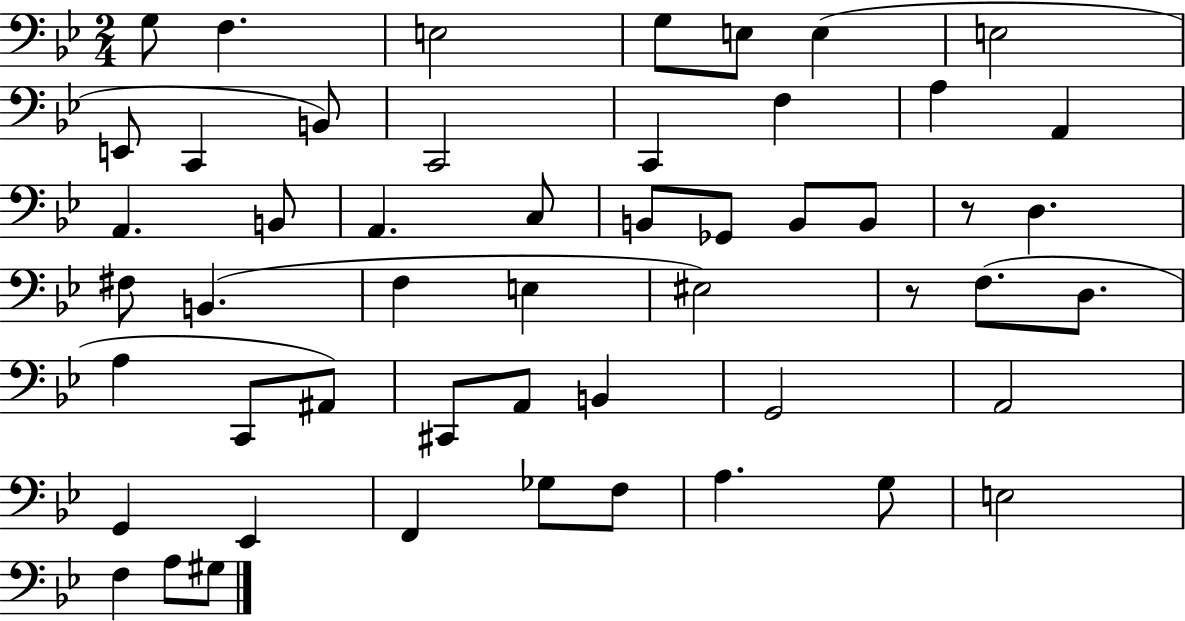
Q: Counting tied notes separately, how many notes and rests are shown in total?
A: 52